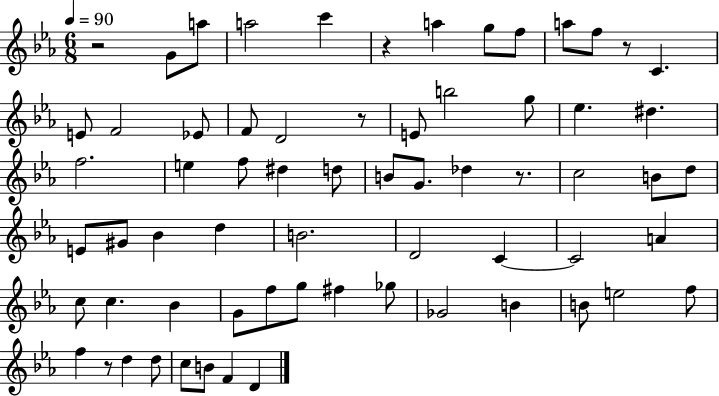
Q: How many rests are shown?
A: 6